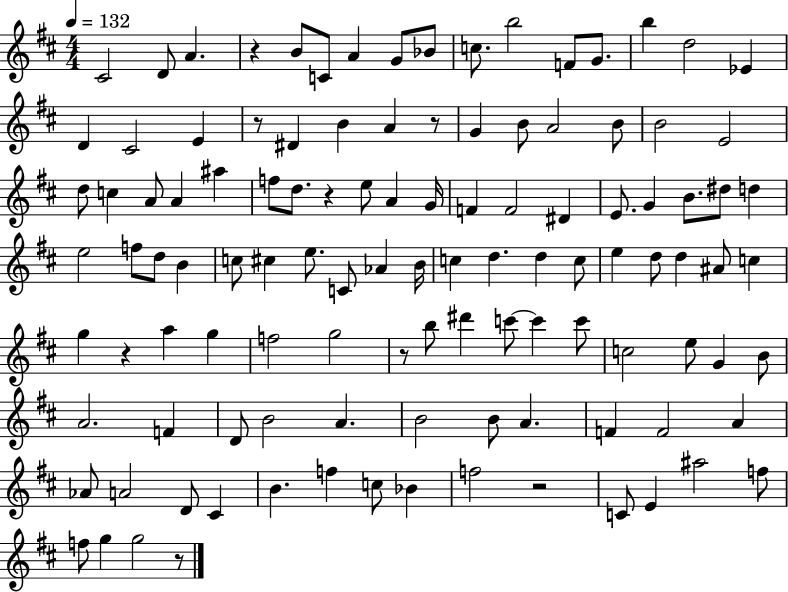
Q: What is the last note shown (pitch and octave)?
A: G5